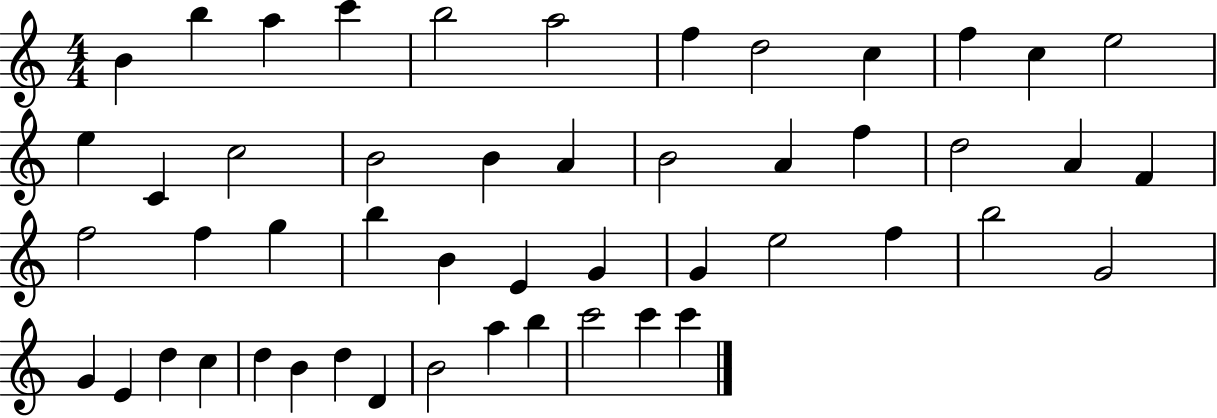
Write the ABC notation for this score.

X:1
T:
M:4/4
L:1/8
K:C
B2 b2 a2 c'2 | b4 a4 | f2 d4 c2 | f2 c2 e4 |
e2 C2 c4 | B4 B2 A2 | B4 A2 f2 | d4 A2 F2 |
f4 f2 g2 | b2 B2 E2 G2 | G2 e4 f2 | b4 G4 |
G2 E2 d2 c2 | d2 B2 d2 D2 | B4 a2 b2 | c'4 c'2 c'2 |]